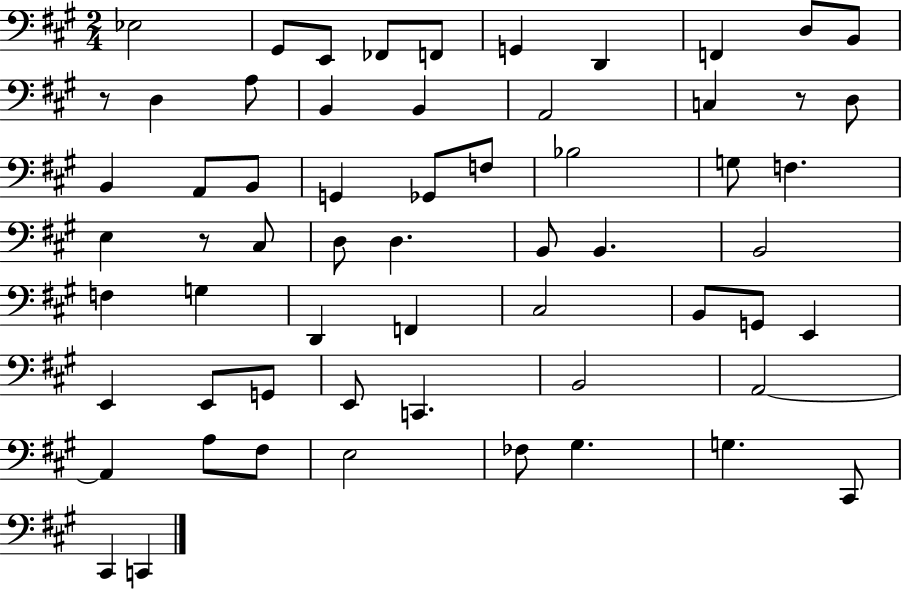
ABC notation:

X:1
T:
M:2/4
L:1/8
K:A clef=bass
_E,4 | G,, E,, _F,, =F,, | =G,,2 D,,2 | =F,,2 D, B,, |
z D,2 A, | B,,2 B,,2 | A,,4 | =C,2 z D, |
B,,2 A,, B,, | =G,,2 _G,, =F, | _B,4 | =G, =F,3 |
E,2 z C, | D, D,3 | B,, B,,3 | B,,4 |
=F,2 =G,2 | D,,2 =F,,2 | C,4 | B,, =G,, E,,2 |
E,,2 E,, =G,, | E,, =C,,3 | B,,4 | A,,4- |
A,,2 A, F, | E,4 | _F, G,3 | =G,3 C,, |
C,,2 =C,,2 |]